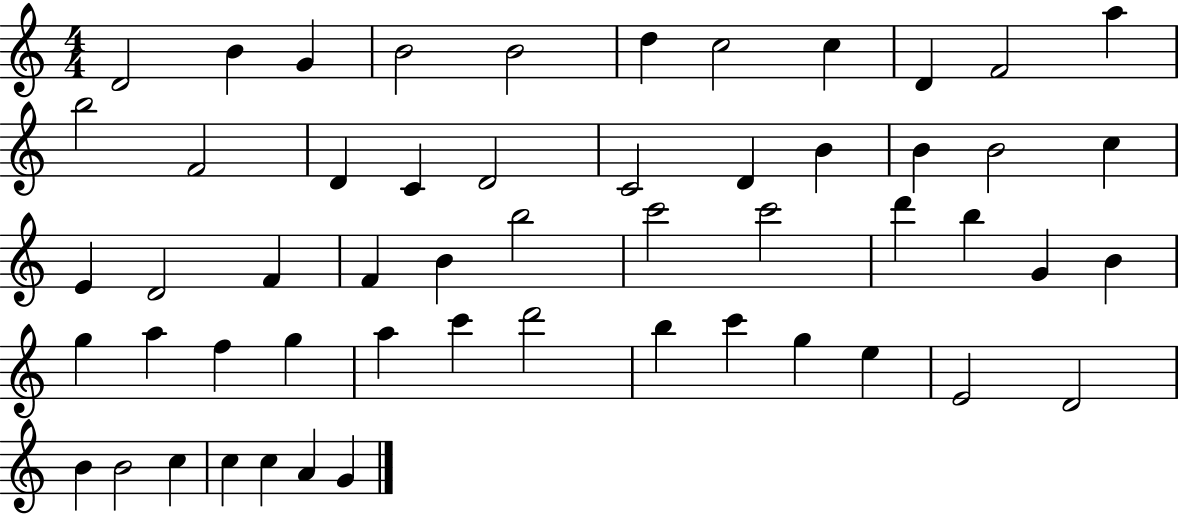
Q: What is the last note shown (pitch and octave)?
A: G4